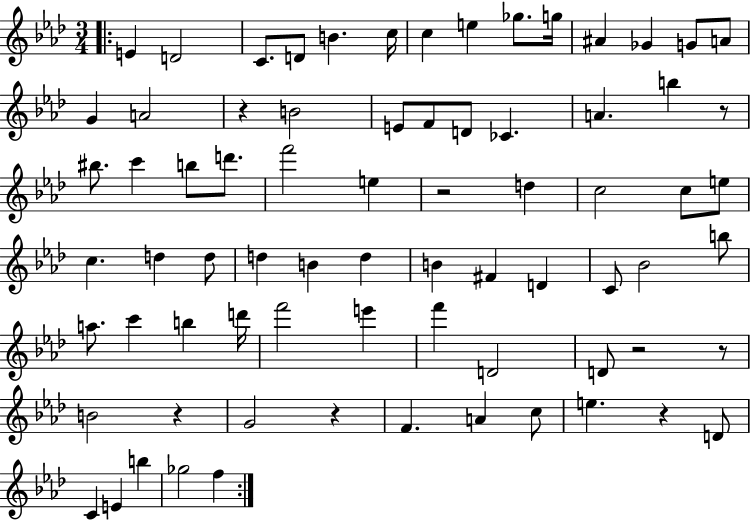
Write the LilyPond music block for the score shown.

{
  \clef treble
  \numericTimeSignature
  \time 3/4
  \key aes \major
  \repeat volta 2 { \bar ".|:" e'4 d'2 | c'8. d'8 b'4. c''16 | c''4 e''4 ges''8. g''16 | ais'4 ges'4 g'8 a'8 | \break g'4 a'2 | r4 b'2 | e'8 f'8 d'8 ces'4. | a'4. b''4 r8 | \break bis''8. c'''4 b''8 d'''8. | f'''2 e''4 | r2 d''4 | c''2 c''8 e''8 | \break c''4. d''4 d''8 | d''4 b'4 d''4 | b'4 fis'4 d'4 | c'8 bes'2 b''8 | \break a''8. c'''4 b''4 d'''16 | f'''2 e'''4 | f'''4 d'2 | d'8 r2 r8 | \break b'2 r4 | g'2 r4 | f'4. a'4 c''8 | e''4. r4 d'8 | \break c'4 e'4 b''4 | ges''2 f''4 | }
}